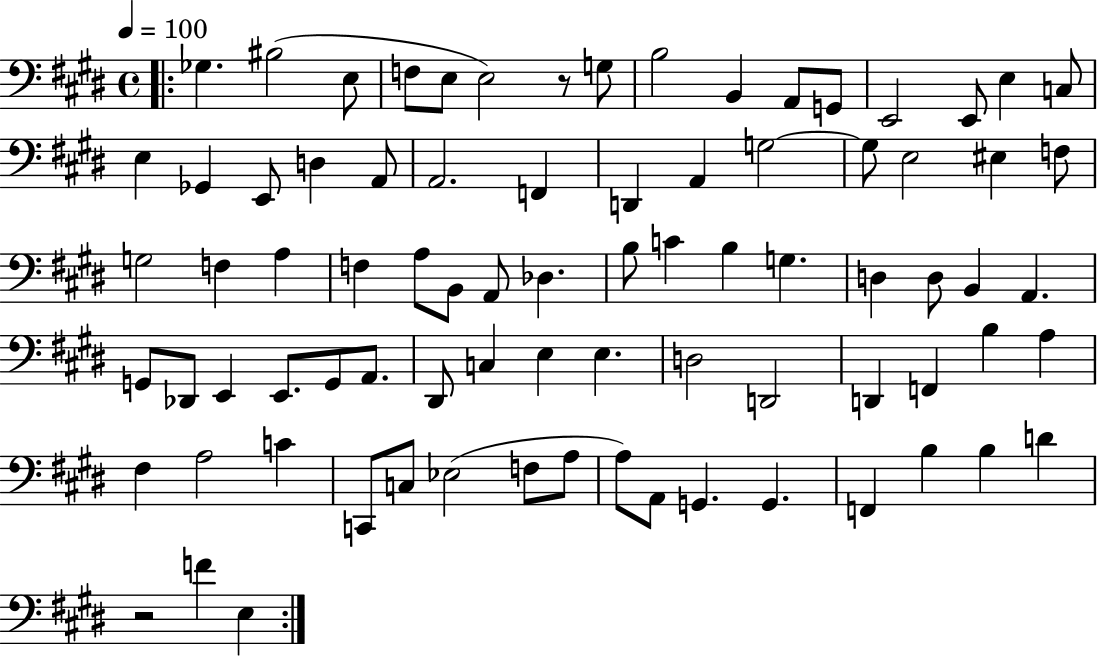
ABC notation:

X:1
T:
M:C
L:1/8
Q:1/4=100
K:E clef=bass
|: _G,3 (^B,4 E, | =F, E, E,4) z =G, | B,4 B,,2 A,, =G,, | E,,4 E,, E,2 =C, |
E,2 _G,,2 E,, =D,2 A,, | A,,6 =F,,2 | =D,,2 A,,2 =G,4- | =G, E,4 ^E,2 =F, |
=G,4 =F,2 A,2 | =F,2 A, B,, A,, _D,3 | B, =C2 B,2 =G,3 | =D,2 =D, B,,2 A,,3 |
=G,, _D,, E,,2 E,,3/2 =G,, A,,3/2 | D,, =C,2 E,2 E,3 | =D,4 =D,,4 | =D,,2 =F,,2 B,2 A,2 |
F,2 A,4 =C2 | =C,, =C, (_E,4 =F, A, | A,) A,, =G,,3 =G,,3 | =F,,2 B,2 B,2 =D2 |
z4 =F2 E,2 :|